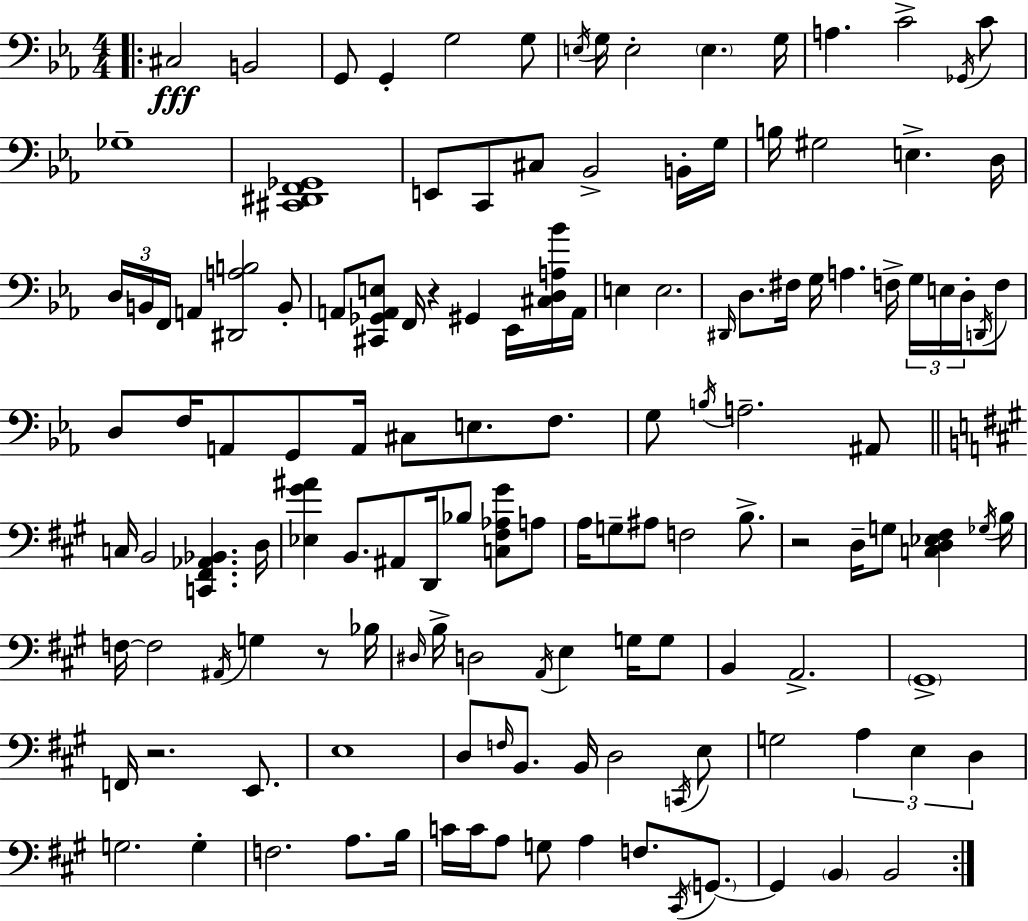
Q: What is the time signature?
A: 4/4